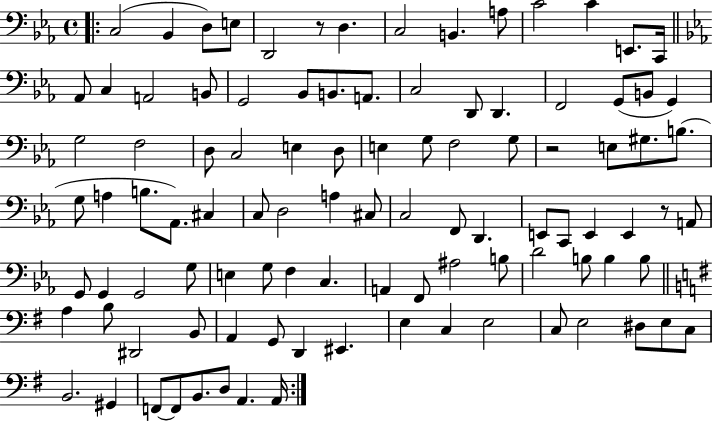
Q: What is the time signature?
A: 4/4